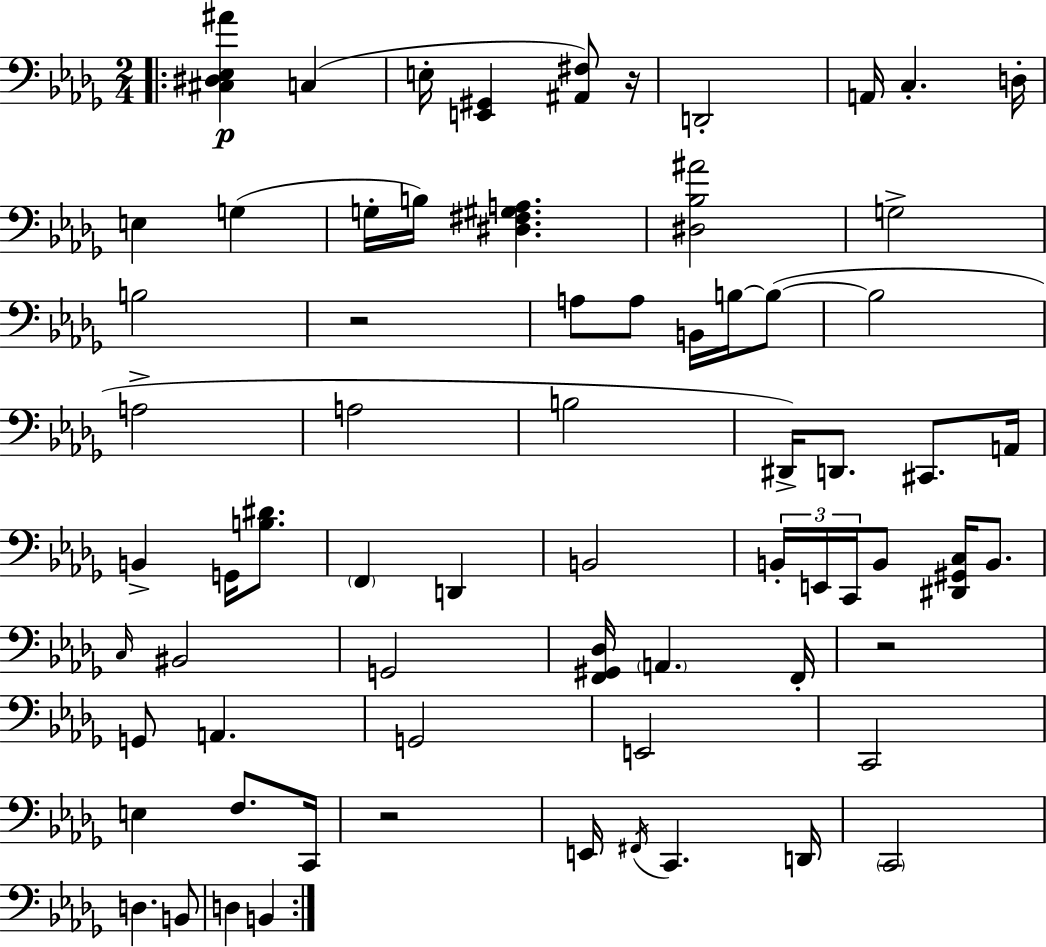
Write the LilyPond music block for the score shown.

{
  \clef bass
  \numericTimeSignature
  \time 2/4
  \key bes \minor
  \repeat volta 2 { \bar ".|:" <cis dis ees ais'>4\p c4( | e16-. <e, gis,>4 <ais, fis>8) r16 | d,2-. | a,16 c4.-. d16-. | \break e4 g4( | g16-. b16) <dis fis gis a>4. | <dis bes ais'>2 | g2-> | \break b2 | r2 | a8 a8 b,16 b16~ b8~( | b2 | \break a2-> | a2 | b2 | dis,16->) d,8. cis,8. a,16 | \break b,4-> g,16 <b dis'>8. | \parenthesize f,4 d,4 | b,2 | \tuplet 3/2 { b,16-. e,16 c,16 } b,8 <dis, gis, c>16 b,8. | \break \grace { c16 } bis,2 | g,2 | <f, gis, des>16 \parenthesize a,4. f,16-. | r2 | \break g,8 a,4. | g,2 | e,2 | c,2 | \break e4 f8. c,16 | r2 | e,16 \acciaccatura { fis,16 } c,4. d,16 | \parenthesize c,2 | \break d4. b,8 | d4 b,4 | }
}